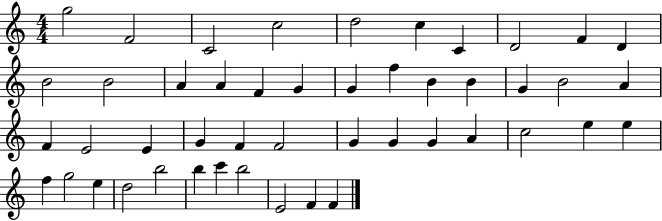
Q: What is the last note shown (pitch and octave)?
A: F4